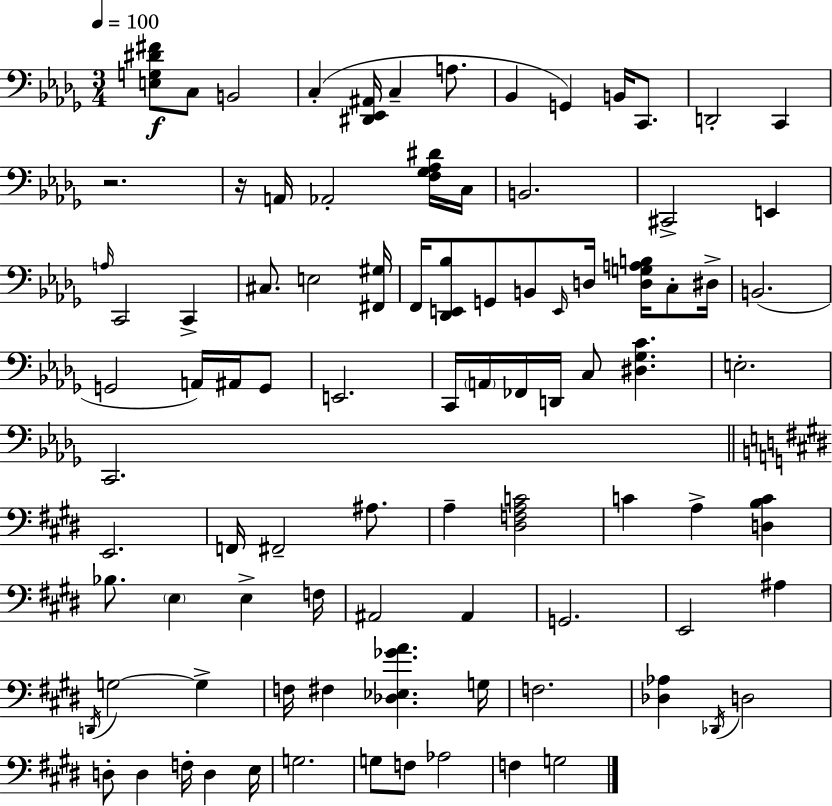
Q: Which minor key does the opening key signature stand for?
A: Bb minor